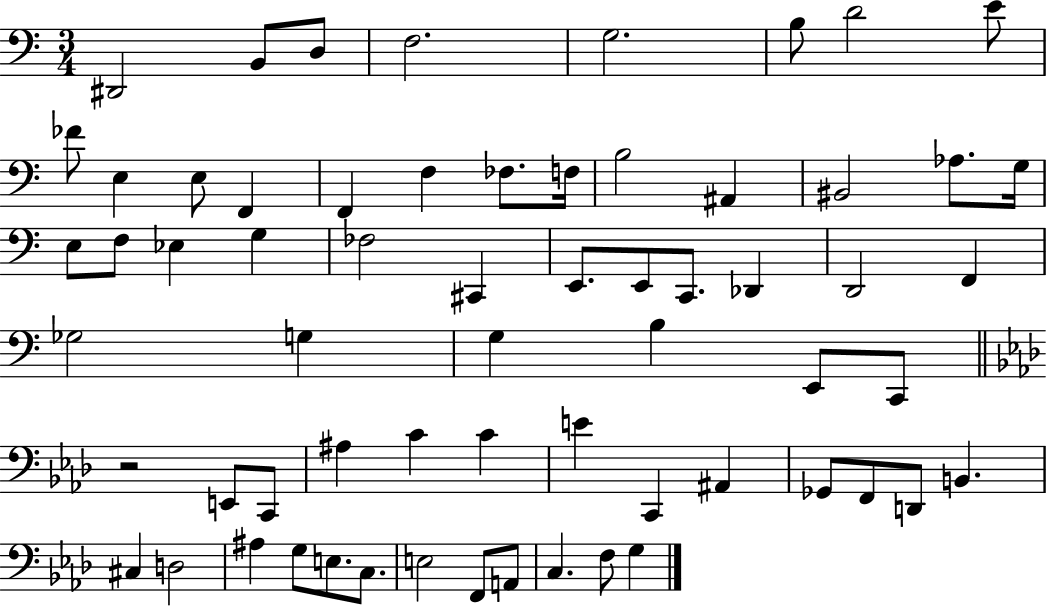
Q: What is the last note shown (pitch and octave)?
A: G3